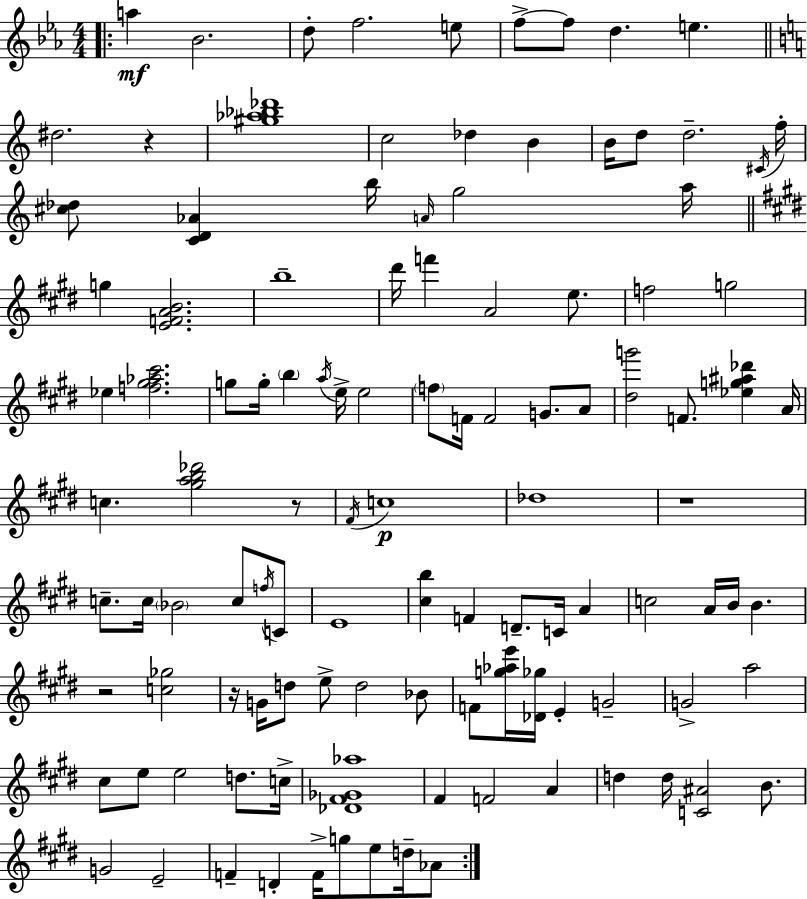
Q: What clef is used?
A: treble